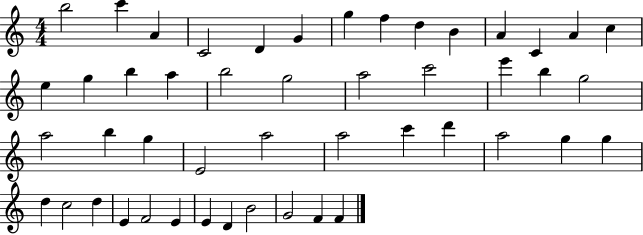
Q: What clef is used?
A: treble